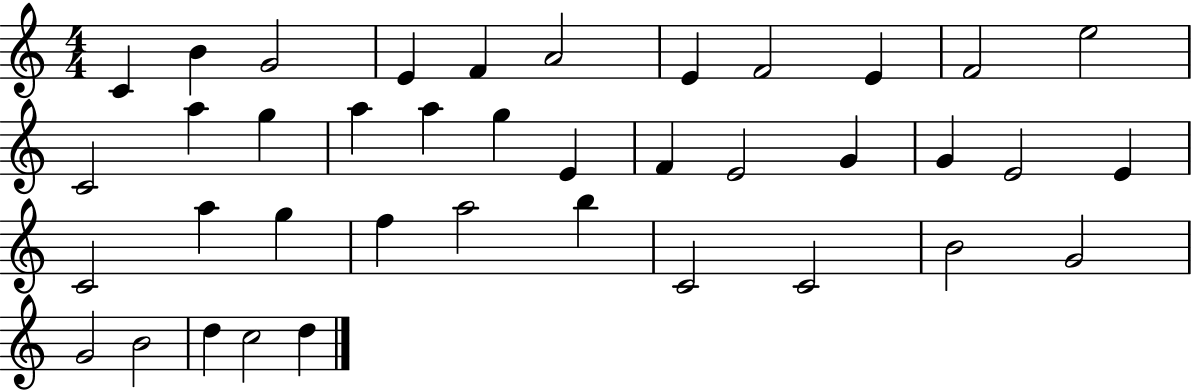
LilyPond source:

{
  \clef treble
  \numericTimeSignature
  \time 4/4
  \key c \major
  c'4 b'4 g'2 | e'4 f'4 a'2 | e'4 f'2 e'4 | f'2 e''2 | \break c'2 a''4 g''4 | a''4 a''4 g''4 e'4 | f'4 e'2 g'4 | g'4 e'2 e'4 | \break c'2 a''4 g''4 | f''4 a''2 b''4 | c'2 c'2 | b'2 g'2 | \break g'2 b'2 | d''4 c''2 d''4 | \bar "|."
}